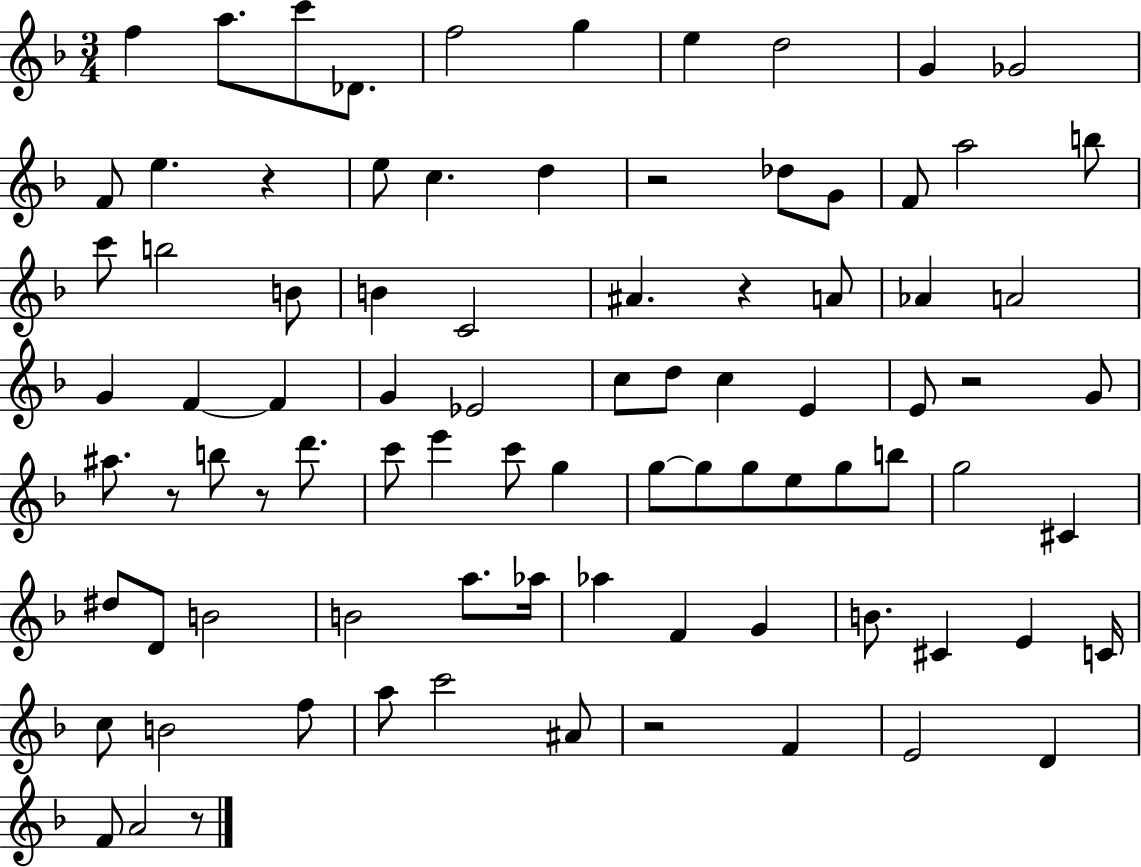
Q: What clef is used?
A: treble